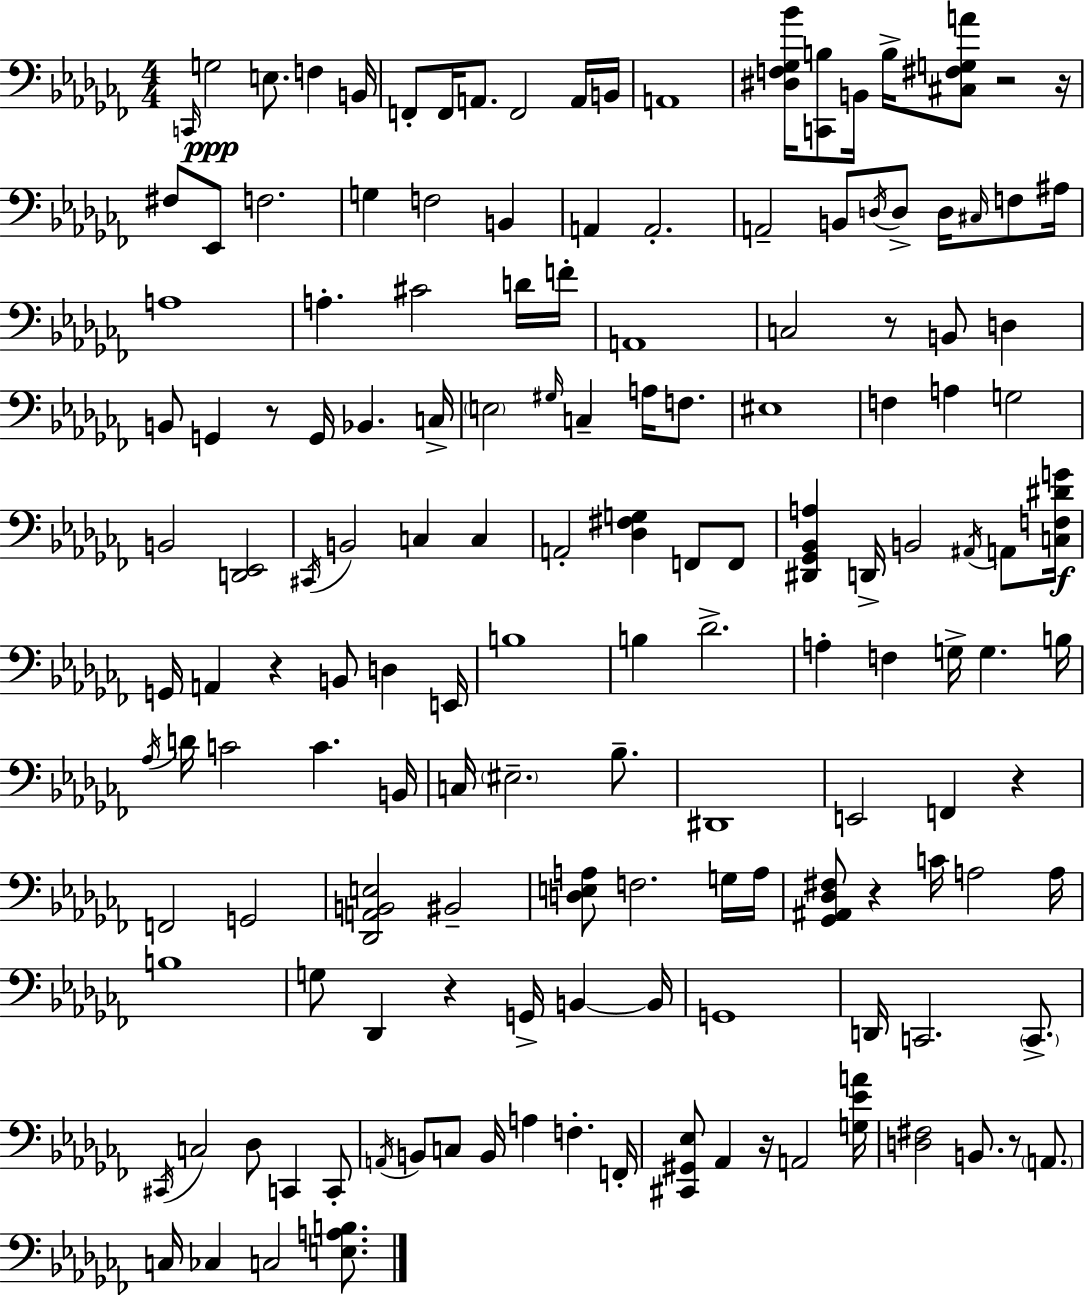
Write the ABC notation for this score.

X:1
T:
M:4/4
L:1/8
K:Abm clef=bass
{=C,,/2} !ppp!=G,4 =E,3/2 =F,2 =B,,/2 | .=F,, =F,,/2 =A,,3/2 =F,,4 =A,,/2 =B,,/2 | =A,,8 | [^D,=F,G,B]/2 [=C,,=B,] =B,,/2 !accent!=B,/2 [^C,^F,=G,=A] z4 z/2 |
^F, E,, =F,6 | =G,2 =F,4 =B,,2 | =A,,2 .=A,,6 | !tenuto!=A,,4 =B,, {/=D,/2} !accent!=D, =D,/2 {^C,/2} =F, ^A,/2 |
=A,8 | .=A,3 ^C4 =D/2 .=F/2 | =A,,8 | =C,4 z =B,, =D,2 |
=B,, =G,,2 z =G,,/2 _B,,3 !accent!=C,/2 | =E,4 {^G,/2} !tenuto!=C,2 =A,/2 =F,3/2 | ^E,8 | =F,2 =A,2 =G,4 |
=B,,4 [=D,,E,,]4 | {/^C,,/2} =B,,4 =C,2 =C,2 | .=A,,4 [D,^F,=G,]2 =F,, =F,, | [^D,,G,,B,,=A,]2 !accent!=D,,/2 =B,,4 {/^A,,/2} =A,, !f![=C,=F,^D=G]/2 |
=G,,/2 =A,,2 z2 =B,, =D,2 =E,,/2 | =B,8 | =B,2 !accent!D6 | .=A,2 =F,2 !accent!=G,/2 =G,3 =B,/2 |
{/A,/2} =D/2 =C4 =C3 =B,,/2 | =C,/2 !tenuto!^E,6 !tenuto!B,3/2 | ^D,,8 | =E,,4 =F,,2 z2 |
=F,,4 =G,,4 | [D,,=A,,=B,,=E,]4 !tenuto!^B,,4 | [=D,=E,=A,] =F,6 =G,/2 =A,/2 | [G,,^A,,D,^F,] z2 =C/2 =A,4 =A,/2 |
=B,8 | =G, D,,2 z2 !accent!=G,,/2 =B,,2- =B,,/2 | =G,,8 | =D,,/2 =C,,6 !accent!=C,,3/2 |
{/^C,,/2} =C,4 D, =C,,2 .=C,, | {/=A,,/2} =B,, =C, =B,,/2 =A,2 .=F,3 .=F,,/2 | [^C,,^G,,E,] A,,2 z/2 =A,,4 [=G,E=A]/2 | [=D,^F,]4 =B,,3/2 z =A,,3/2 |
=C,/2 _C,2 =C,4 [=E,=A,=B,]3/2 |]